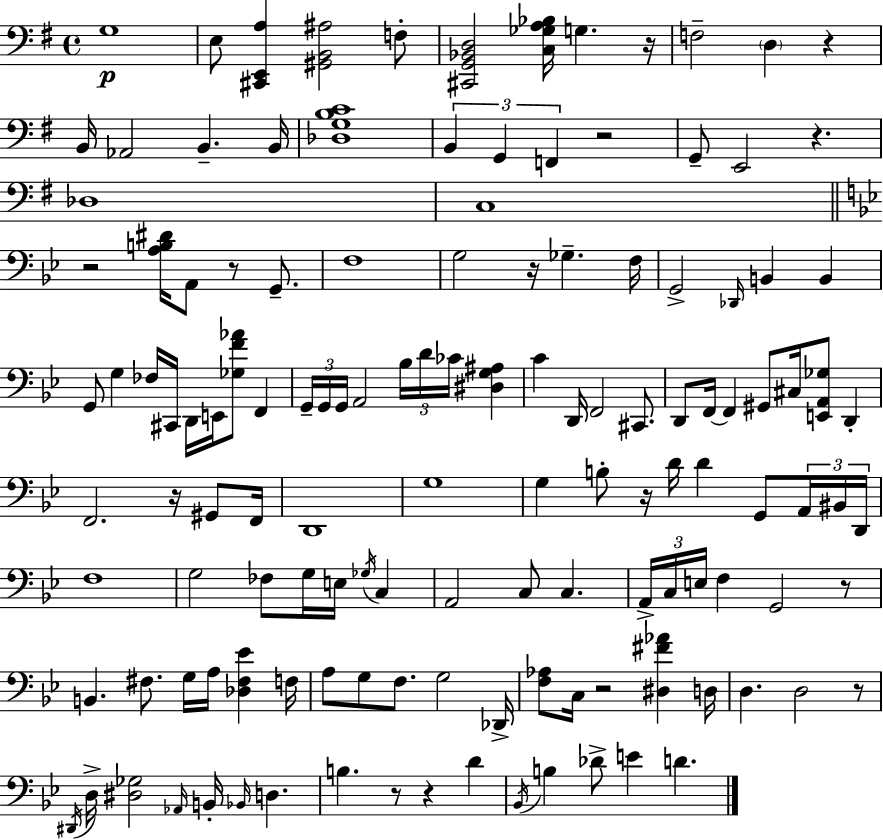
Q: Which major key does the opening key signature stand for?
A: G major